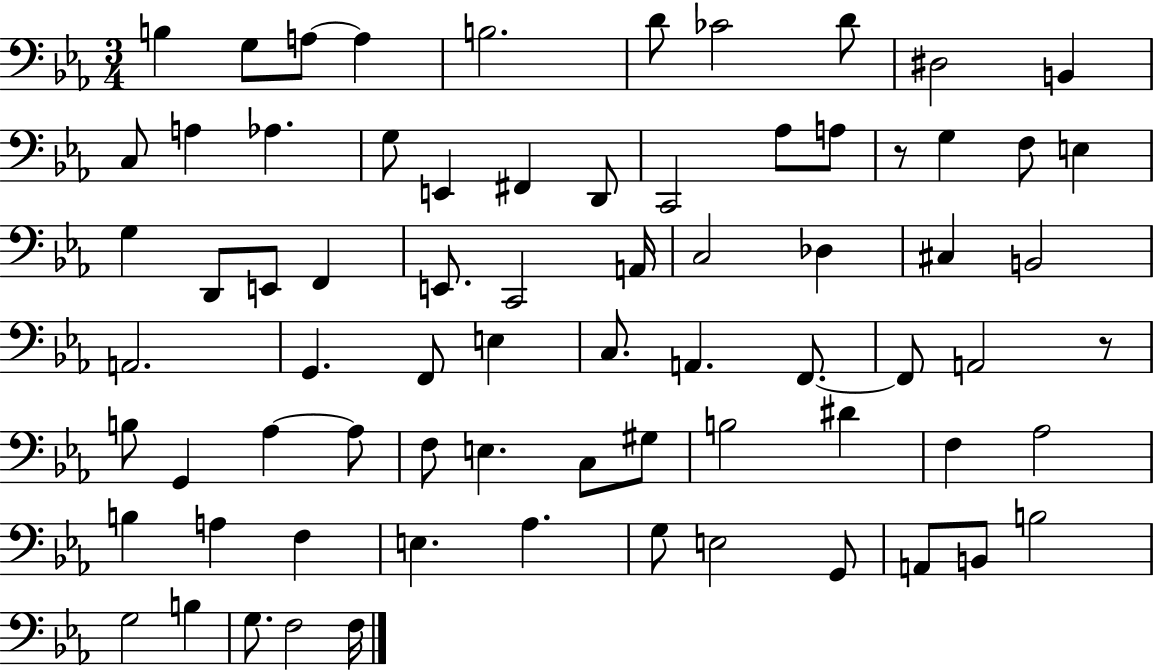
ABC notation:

X:1
T:
M:3/4
L:1/8
K:Eb clef=bass
=B,2 G, =A,- =A,2 | =B,6 | D _C4 D | ^D,4 =B,,2 |
C, =A,2 _A,3 | G, =E,,2 ^F,,2 D,, | C,,4 A, =A, | z G,2 F, =E,2 |
G,2 D,, =E,, F,,2 | =E,,3/2 C,,4 =A,,/2 | C,4 _D,2 | ^C,2 =B,,4 |
=A,,6 | G,,3 F,, =E,2 | C,3/2 =A,,3 F,,3/2- | F,, =A,,4 z |
=B, G,,2 A,2- A, | F, =E,3 C, ^G, | =B,4 ^D2 | F,2 A,4 |
=B,2 =A,2 F,2 | =E,3 A,3 | G, =E,4 G,, | =A,, =B,, =B,4 |
G,4 =B,2 | G,3/2 F,4 F,/2 |]